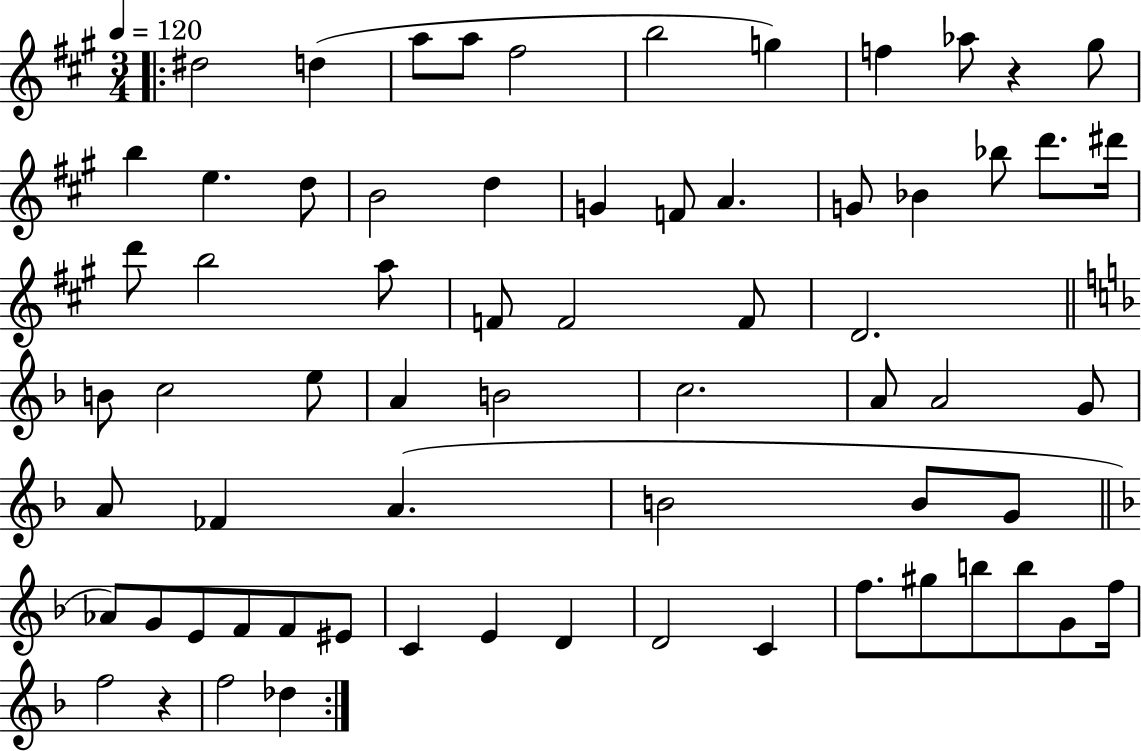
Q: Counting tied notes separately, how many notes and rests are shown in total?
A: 67